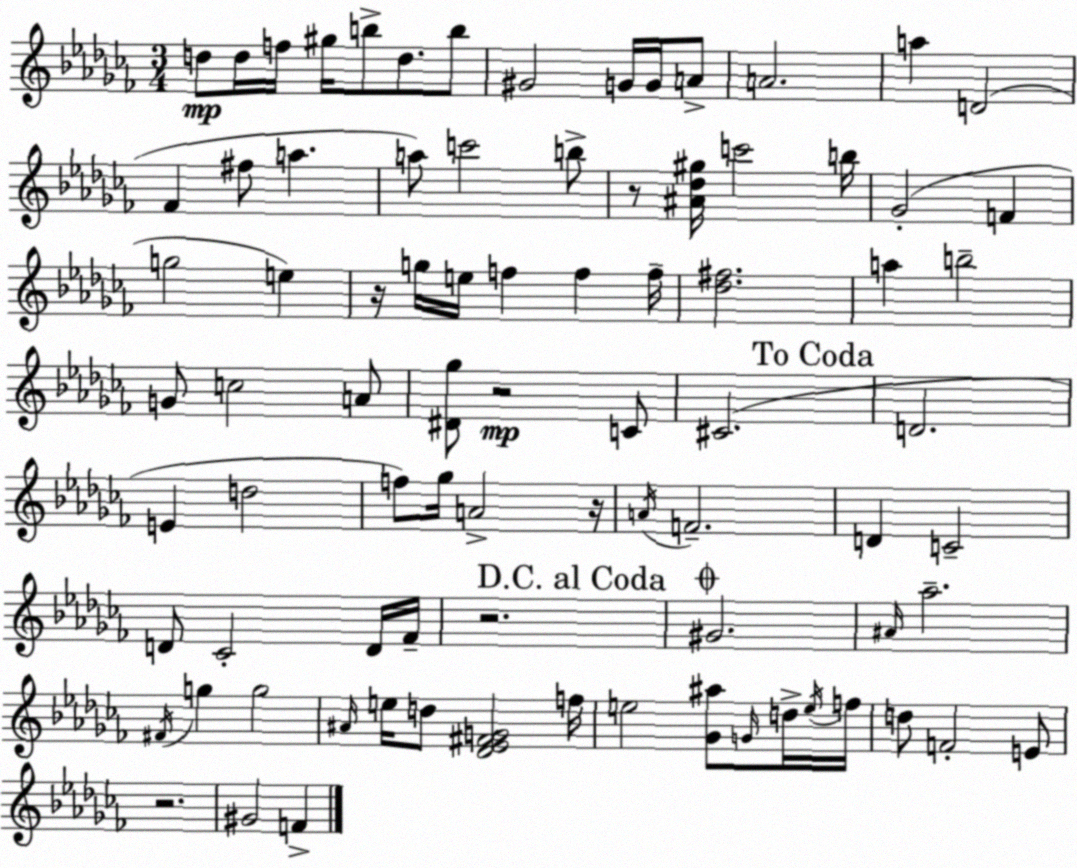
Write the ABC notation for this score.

X:1
T:
M:3/4
L:1/8
K:Abm
!mp!=d =d/2 =f/2 ^g/2 !accent!=b =d3/2 =b | ^G4 =G/2 =G/2 !accent!=A | =A6 | =a2 (=D4 |
F2 ^f =a3 | =a) =c'4 !accent!=b | z [^Ad^g]/2 =c'4 =b/2 | (.G4 =F2 |
=g4 =e2) | z/2 =g/2 =e/2 =f2 =f2 !tenuto!=f/2 | [d^f]6 | =a2 !tenuto!=b4 |
=G =c4 =A | [^Dg] !mp!z4 =C | (^C6 "^To Coda"| =D6 |
=E2 =d4 | =f) g/2 !accent!=A4 z/2 | {/=A/2} !tenuto!=F6 | =D2 !tenuto!=C4 |
=D .C4 =D/2 !tenuto!F/2 | z6 "^D.C. al Coda"| !coda!^G6 | {^A/2} !tenuto!_a6 |
{/^F/2} =g2 =g4 | {^A/2} =e/2 =d [_D_E^F=G]4 =f/2 | =e4 [G^a] {=G/2} !accent!=d/2 {/=e/2} =f/2 | =d .=F4 =E |
z6 | ^G4 !accent!=F2 |]